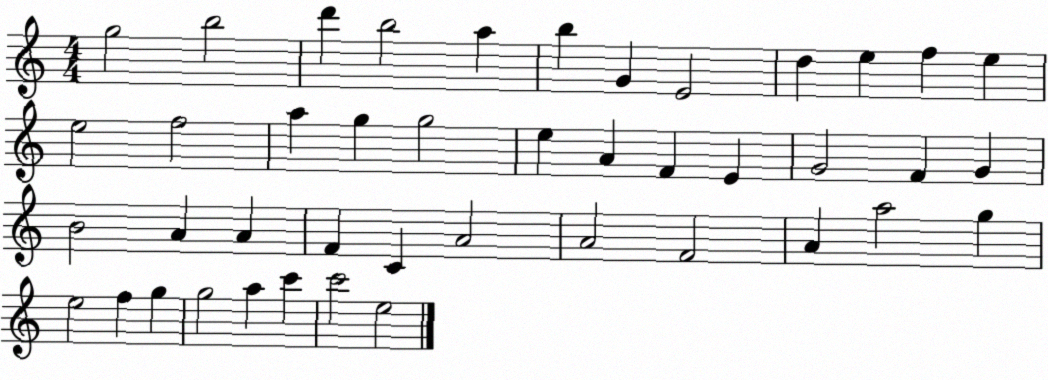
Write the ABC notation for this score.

X:1
T:
M:4/4
L:1/8
K:C
g4 b4 | d'2 b4 a2 | b2 G2 E4 | d2 e2 f2 e2 |
e4 f4 | a2 g2 g4 | e2 A2 F2 E2 | G4 F2 G2 |
B4 A2 A2 | F2 C2 A4 | A4 F4 | A2 a4 g2 |
e4 f2 g2 | g4 a2 c'2 | c'4 e4 |]